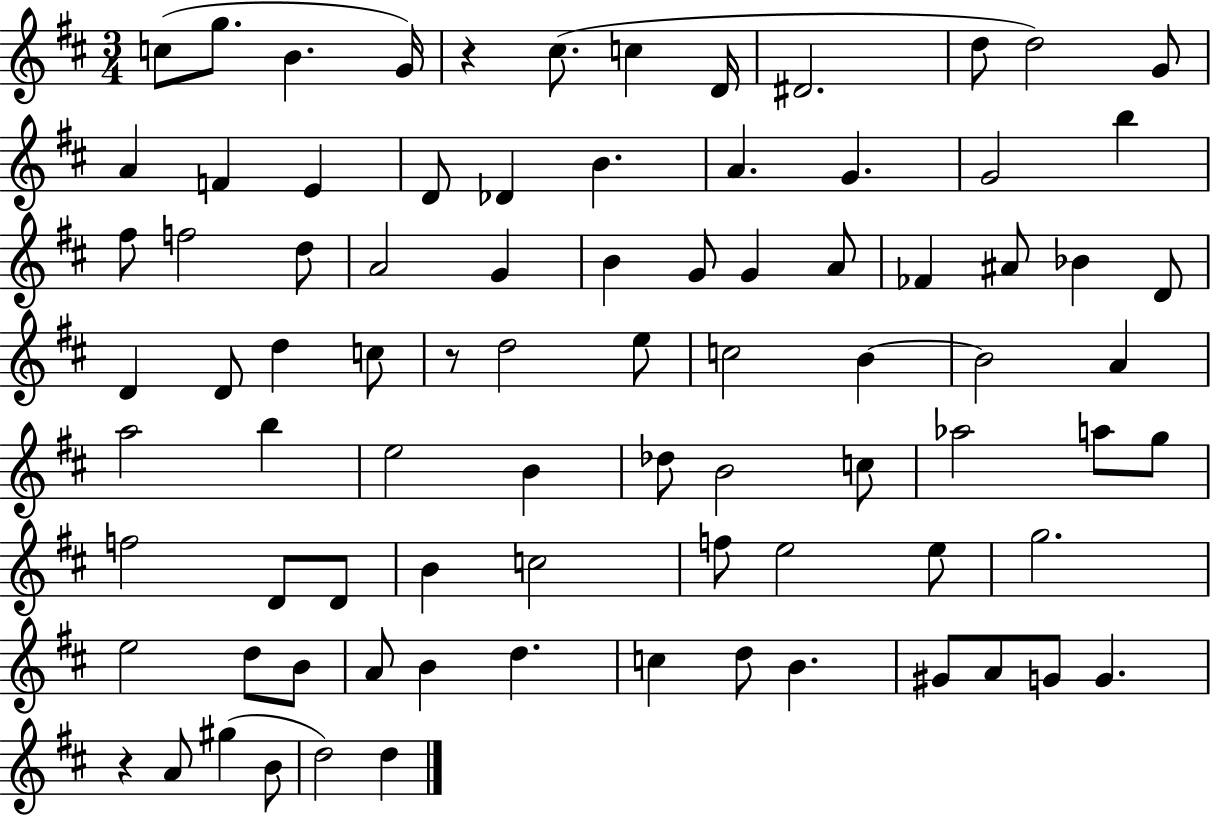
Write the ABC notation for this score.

X:1
T:
M:3/4
L:1/8
K:D
(=c g3/2 B3 G/2) | z2 (c3/2 =c2 D/2 | ^D6 | d d4) G |
A2 =F2 E2 | D _D2 B3 | A3 G3 | G4 b2 |
f =f4 d | A4 G2 | B2 G G2 A | _F2 ^A _B2 D |
D2 D d2 =c | z d4 e | =c4 B2- | B4 A2 |
a4 b2 | e4 B2 | _d B4 =c | _a4 =a g |
=f4 D D | B2 =c4 | =f e4 e | g6 |
e4 d B | A B2 d3 | =c2 d B3 | ^G A =G =G3 |
z2 A (^g2 B | d4) d2 |]